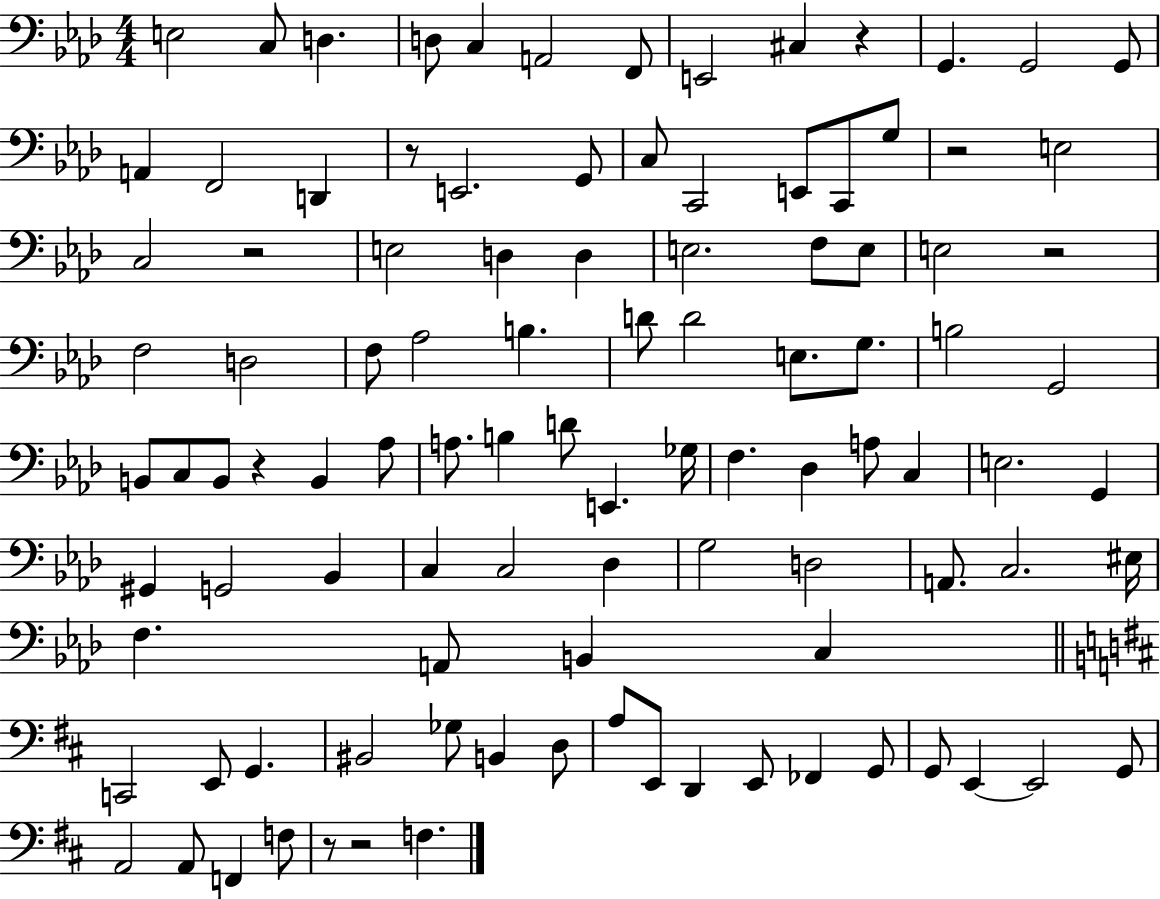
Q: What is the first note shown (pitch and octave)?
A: E3